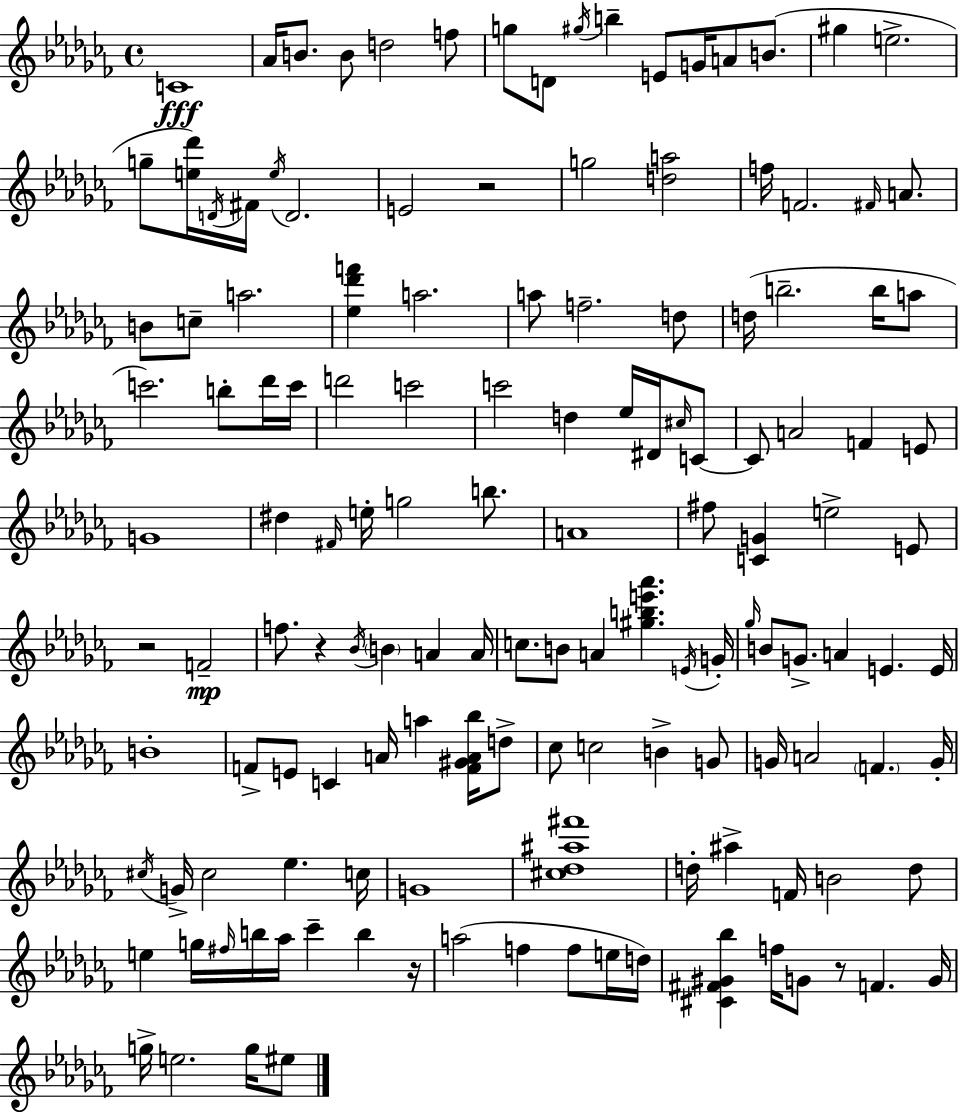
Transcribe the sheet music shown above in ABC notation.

X:1
T:
M:C
L:1/8
K:Abm
!fff!=C8 | A/2 =B3/2 =B =d4 =f | =g =D {/^g/2} !tenuto!=b2 =E =G/2 =A (=B3/2 | ^g2 !accent!=e6 |
!tenuto!=g [=ed']/2) {/=D/2} ^F/2 {/=e/2} =D6 | =E4 z4 | =g4 [=d=a]4 | =f/2 =F6 {^F/2} =A3/2 |
=B !tenuto!=c =a6 | [ed'=f']2 =a6 | =a !tenuto!=f6 =d | (=d/2 !tenuto!=b6 =b/2 =a |
=c'6) .=b d'/2 =c'/2 | =d'4 =c'4 | =c'4 =d2 e/2 ^D/2 {^c/2} =C- | =C =A4 =F2 =E |
=G8 | ^d2 {^F/2} .=e/2 =g4 =b3/2 | =A8 | ^f [=C=G]2 !accent!=e4 =E |
z4 !mp!!tenuto!=F4 | =f3/2 z2 {/B/2} =B2 =A2 =A/2 | =c3/2 =B =A2 [^g=b=e'_a']3 {/=E/2} .=G/2 | {g/2} =B !accent!=G3/2 =A2 =E3 =E/2 |
.=B8 | !accent!=F =E =C2 =A/2 =a2 [=F^G=Ab]/2 !accent!=d | c =c4 !accent!=B2 =G | =G/2 =A4 =F3 .=G/2 |
{/^c/2} !accent!=G/2 ^c4 e3 =c/2 | =G8 | [^cd^a^f']8 | .=d/2 !accent!^a2 =F/2 =B4 =d |
=e2 =g/2 {^f/2} =b/2 a/2 !tenuto!c'2 =b2 z/2 | (=a4 =f2 =f =e/2 =d/2) | [^C^F^Gb]2 =f/2 =G z =F3 =G/2 | !accent!=g/2 =e6 =g/2 ^e |]